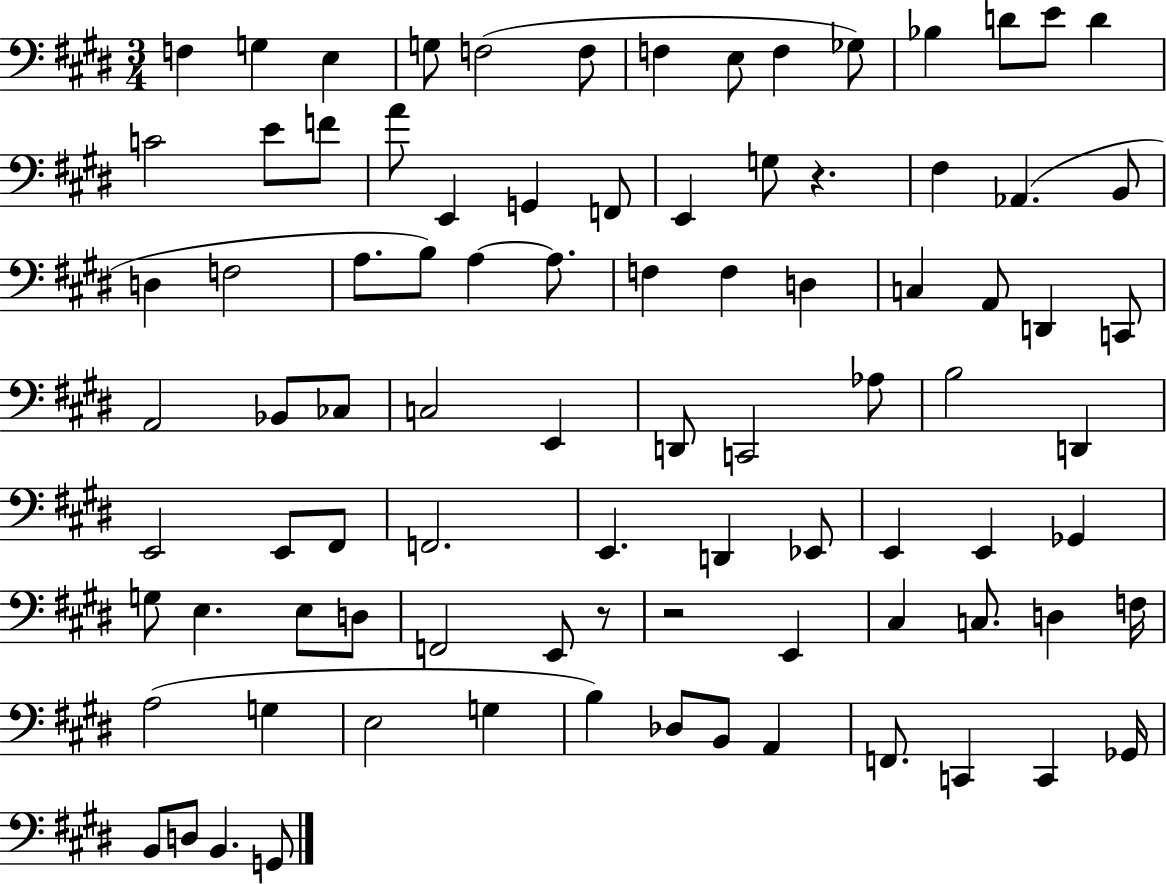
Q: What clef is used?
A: bass